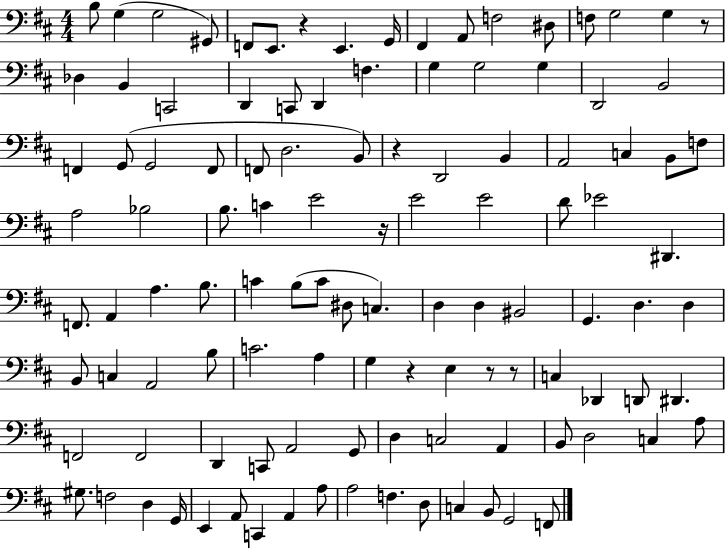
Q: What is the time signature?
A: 4/4